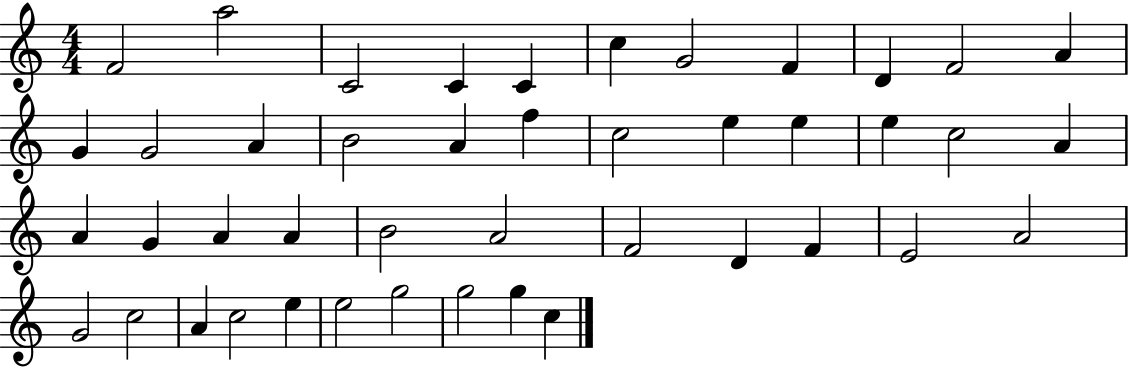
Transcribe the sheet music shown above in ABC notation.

X:1
T:
M:4/4
L:1/8
K:C
F4 a4 | C4 C2 C2 | c2 G4 F2 | D2 F4 A2 |
G2 G4 A2 | B4 A2 f2 | c4 e2 e2 | e2 c4 A2 |
A2 G2 A2 A2 | B4 A4 | F4 D2 F2 | E4 A4 |
G4 c4 | A2 c4 e2 | e4 g4 | g4 g2 c2 |]